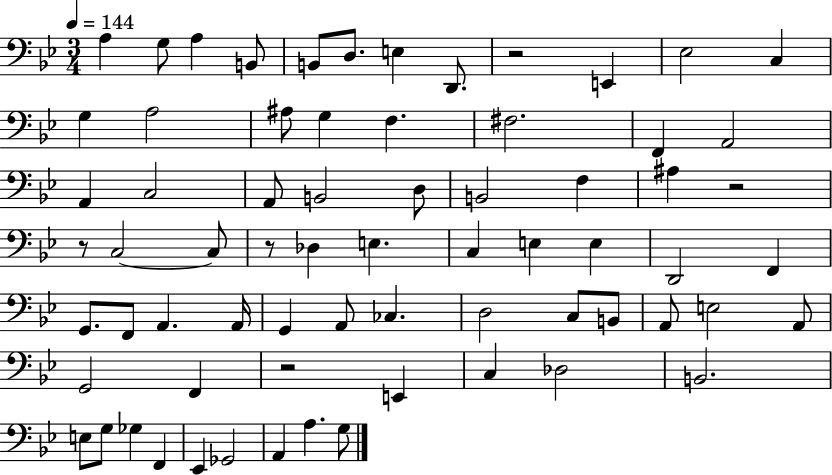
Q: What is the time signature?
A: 3/4